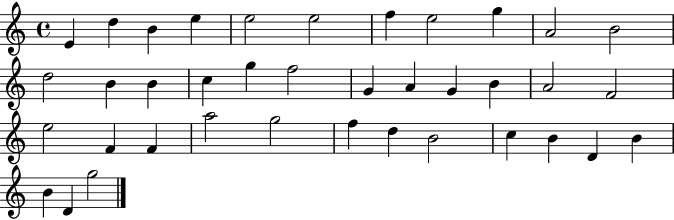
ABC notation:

X:1
T:
M:C
L:1/8
K:C
E2 d2 B2 e2 | e4 e4 | f2 e4 g2 | A4 B4 |
d4 B2 B2 | c2 g2 f4 | G2 A2 G2 B2 | A4 F4 |
e4 F2 F2 | a4 g4 | f2 d2 B4 | c2 B2 D2 B2 |
B2 D2 g4 |]